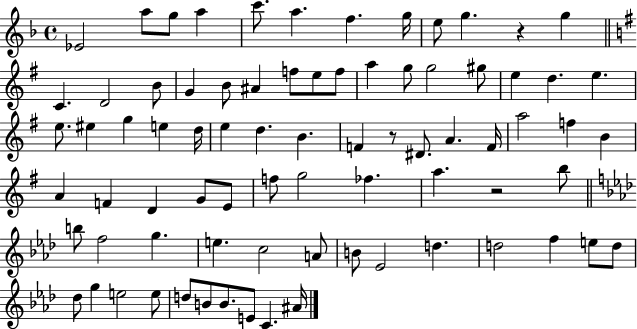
{
  \clef treble
  \time 4/4
  \defaultTimeSignature
  \key f \major
  ees'2 a''8 g''8 a''4 | c'''8. a''4. f''4. g''16 | e''8 g''4. r4 g''4 | \bar "||" \break \key e \minor c'4. d'2 b'8 | g'4 b'8 ais'4 f''8 e''8 f''8 | a''4 g''8 g''2 gis''8 | e''4 d''4. e''4. | \break e''8. eis''4 g''4 e''4 d''16 | e''4 d''4. b'4. | f'4 r8 dis'8. a'4. f'16 | a''2 f''4 b'4 | \break a'4 f'4 d'4 g'8 e'8 | f''8 g''2 fes''4. | a''4. r2 b''8 | \bar "||" \break \key f \minor b''8 f''2 g''4. | e''4. c''2 a'8 | b'8 ees'2 d''4. | d''2 f''4 e''8 d''8 | \break des''8 g''4 e''2 e''8 | d''8 b'8 b'8. e'8 c'4. ais'16 | \bar "|."
}